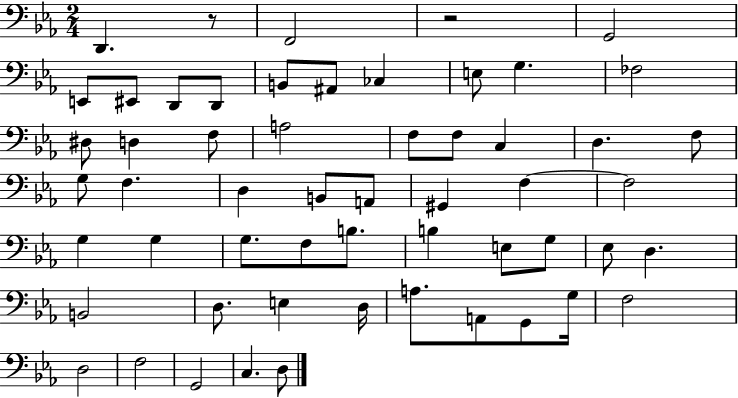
D2/q. R/e F2/h R/h G2/h E2/e E#2/e D2/e D2/e B2/e A#2/e Cb3/q E3/e G3/q. Fb3/h D#3/e D3/q F3/e A3/h F3/e F3/e C3/q D3/q. F3/e G3/e F3/q. D3/q B2/e A2/e G#2/q F3/q F3/h G3/q G3/q G3/e. F3/e B3/e. B3/q E3/e G3/e Eb3/e D3/q. B2/h D3/e. E3/q D3/s A3/e. A2/e G2/e G3/s F3/h D3/h F3/h G2/h C3/q. D3/e